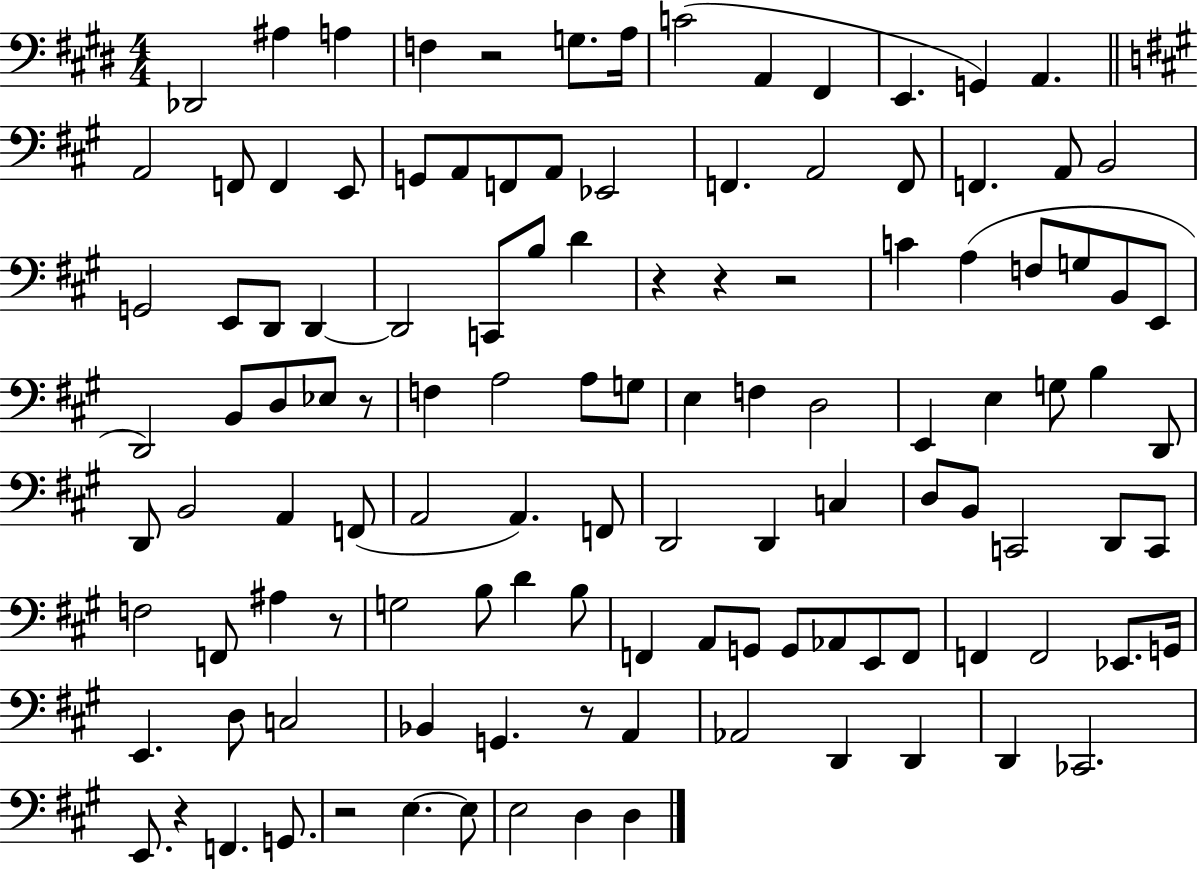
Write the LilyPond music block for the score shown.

{
  \clef bass
  \numericTimeSignature
  \time 4/4
  \key e \major
  des,2 ais4 a4 | f4 r2 g8. a16 | c'2( a,4 fis,4 | e,4. g,4) a,4. | \break \bar "||" \break \key a \major a,2 f,8 f,4 e,8 | g,8 a,8 f,8 a,8 ees,2 | f,4. a,2 f,8 | f,4. a,8 b,2 | \break g,2 e,8 d,8 d,4~ | d,2 c,8 b8 d'4 | r4 r4 r2 | c'4 a4( f8 g8 b,8 e,8 | \break d,2) b,8 d8 ees8 r8 | f4 a2 a8 g8 | e4 f4 d2 | e,4 e4 g8 b4 d,8 | \break d,8 b,2 a,4 f,8( | a,2 a,4.) f,8 | d,2 d,4 c4 | d8 b,8 c,2 d,8 c,8 | \break f2 f,8 ais4 r8 | g2 b8 d'4 b8 | f,4 a,8 g,8 g,8 aes,8 e,8 f,8 | f,4 f,2 ees,8. g,16 | \break e,4. d8 c2 | bes,4 g,4. r8 a,4 | aes,2 d,4 d,4 | d,4 ces,2. | \break e,8. r4 f,4. g,8. | r2 e4.~ e8 | e2 d4 d4 | \bar "|."
}